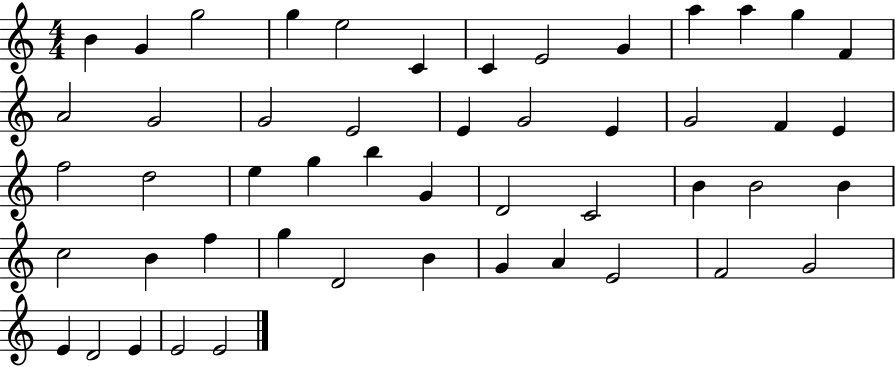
X:1
T:
M:4/4
L:1/8
K:C
B2 G2 g4 | g2 e4 C2 | C2 E4 G2 | a2 a2 g2 F2 |
A4 G4 | G4 E4 | E2 G4 E2 | G4 F2 E2 |
f4 d4 | e2 g2 b2 G2 | D4 C4 | B2 B4 B2 |
c4 B2 f2 | g2 D4 B2 | G2 A2 E4 | F4 G4 |
E2 D4 E2 | E4 E4 |]